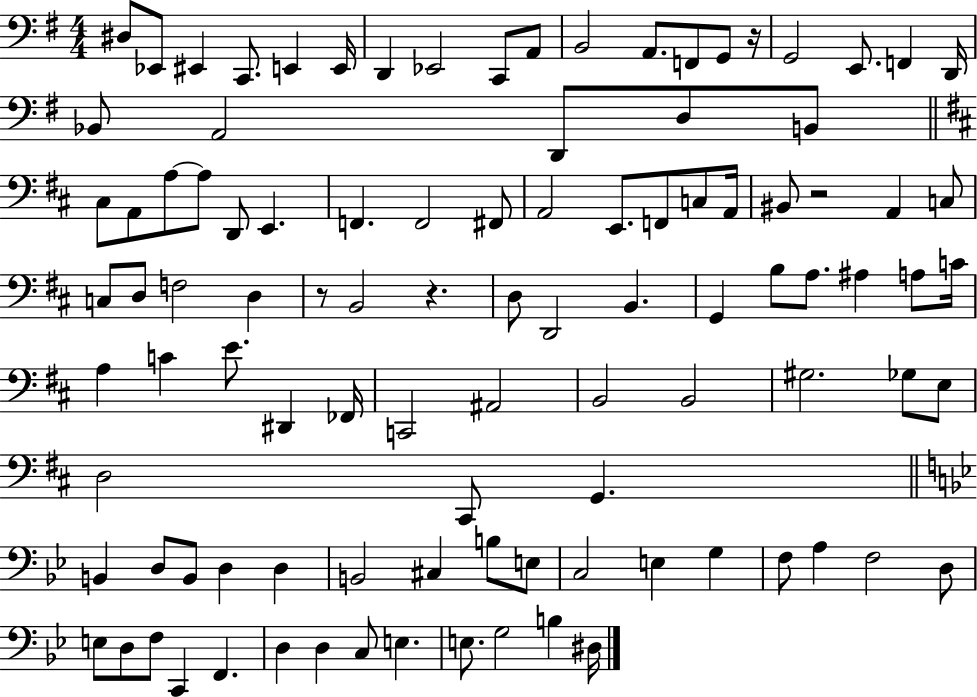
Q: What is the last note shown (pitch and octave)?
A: D#3